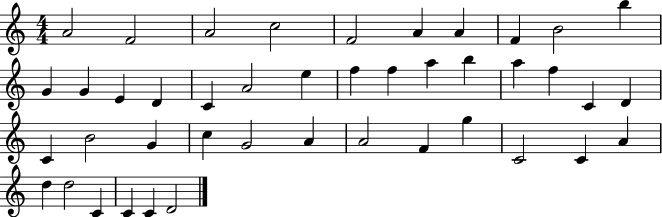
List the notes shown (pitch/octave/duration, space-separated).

A4/h F4/h A4/h C5/h F4/h A4/q A4/q F4/q B4/h B5/q G4/q G4/q E4/q D4/q C4/q A4/h E5/q F5/q F5/q A5/q B5/q A5/q F5/q C4/q D4/q C4/q B4/h G4/q C5/q G4/h A4/q A4/h F4/q G5/q C4/h C4/q A4/q D5/q D5/h C4/q C4/q C4/q D4/h